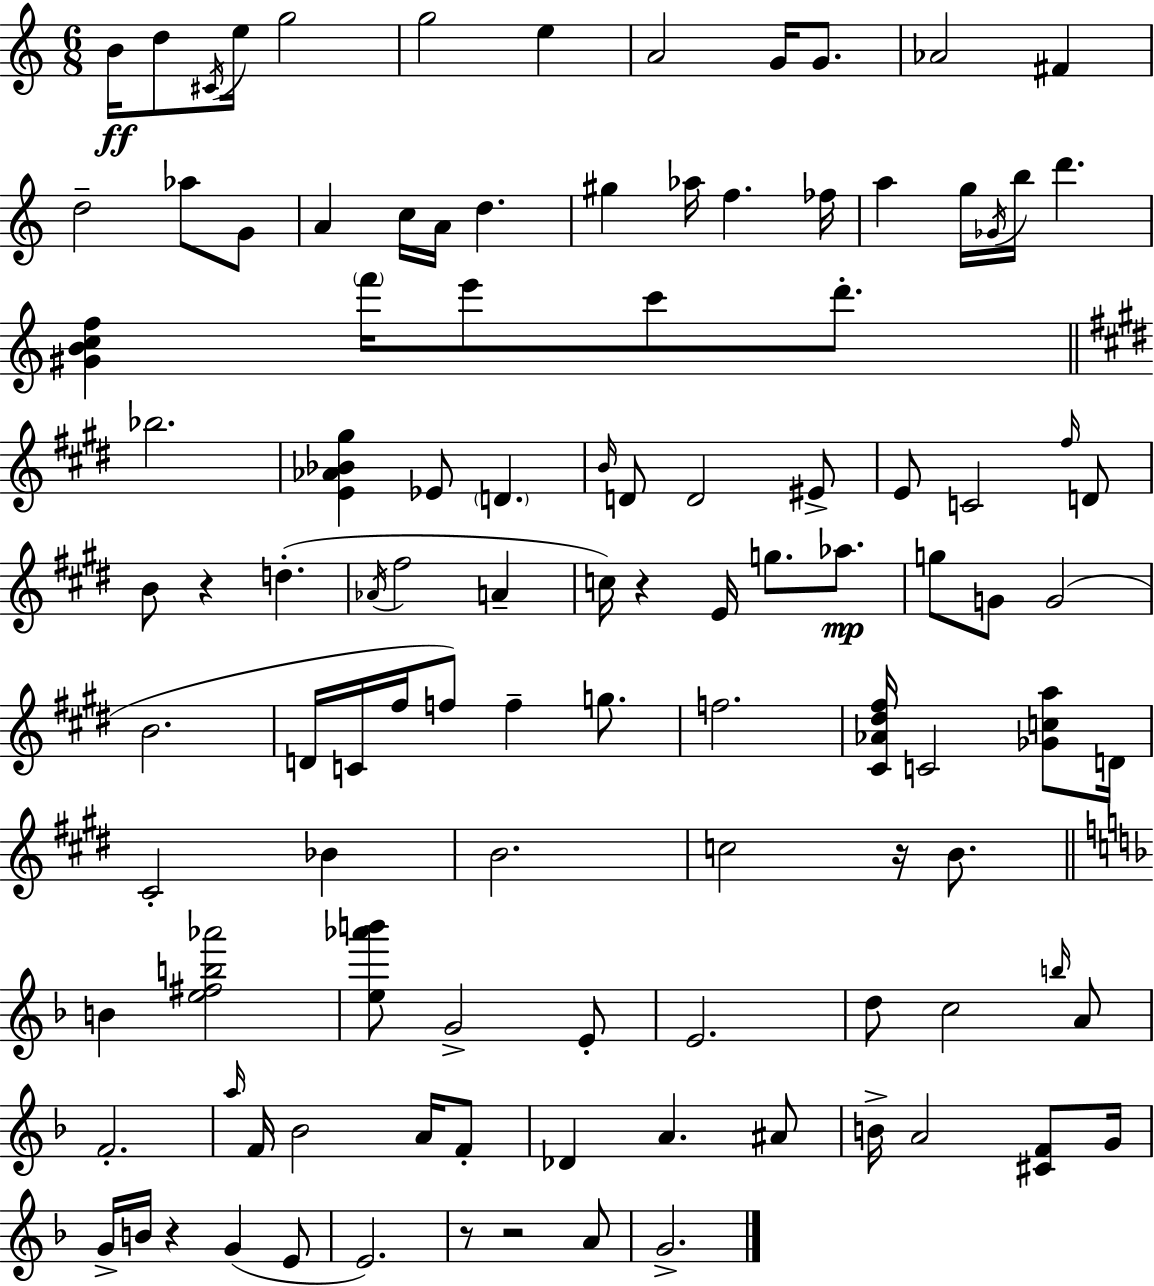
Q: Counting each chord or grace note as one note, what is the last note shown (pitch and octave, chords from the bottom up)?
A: G4